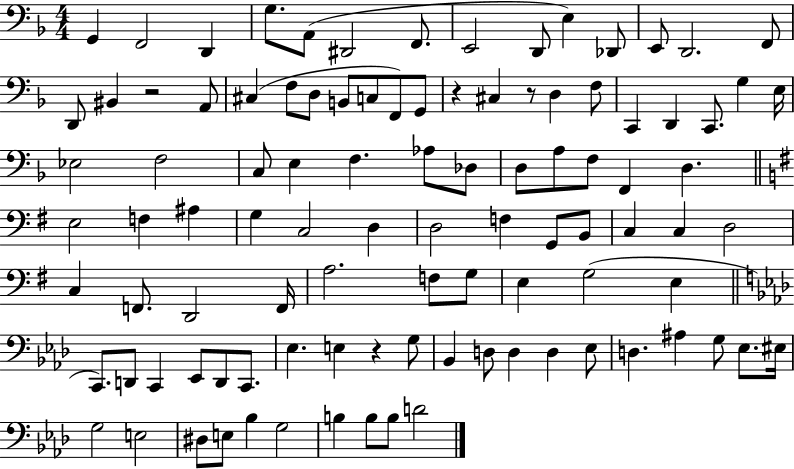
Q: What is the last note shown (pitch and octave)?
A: D4